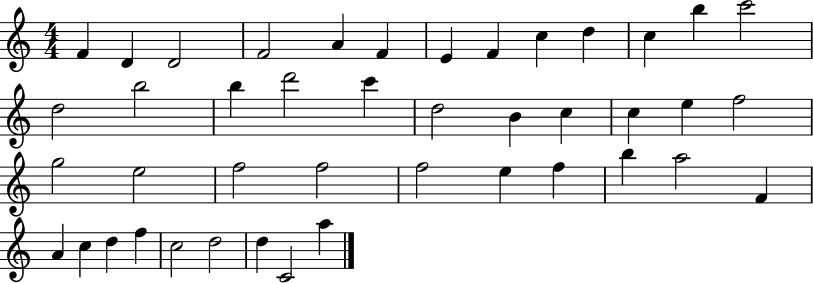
{
  \clef treble
  \numericTimeSignature
  \time 4/4
  \key c \major
  f'4 d'4 d'2 | f'2 a'4 f'4 | e'4 f'4 c''4 d''4 | c''4 b''4 c'''2 | \break d''2 b''2 | b''4 d'''2 c'''4 | d''2 b'4 c''4 | c''4 e''4 f''2 | \break g''2 e''2 | f''2 f''2 | f''2 e''4 f''4 | b''4 a''2 f'4 | \break a'4 c''4 d''4 f''4 | c''2 d''2 | d''4 c'2 a''4 | \bar "|."
}